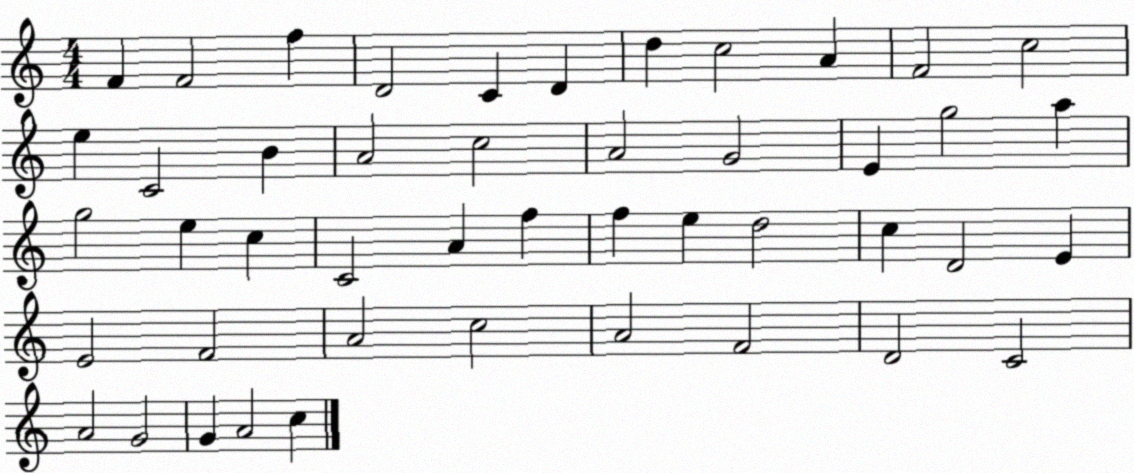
X:1
T:
M:4/4
L:1/8
K:C
F2 F4 f2 | D4 C2 D2 | d2 c4 A2 | F4 c4 |
e2 C4 B2 | A4 c4 | A4 G4 | E2 g4 a2 |
g4 e2 c2 | C4 A2 f2 | f2 e2 d4 | c2 D4 E2 |
E4 F4 | A4 c4 | A4 F4 | D4 C4 |
A4 G4 | G2 A4 c2 |]